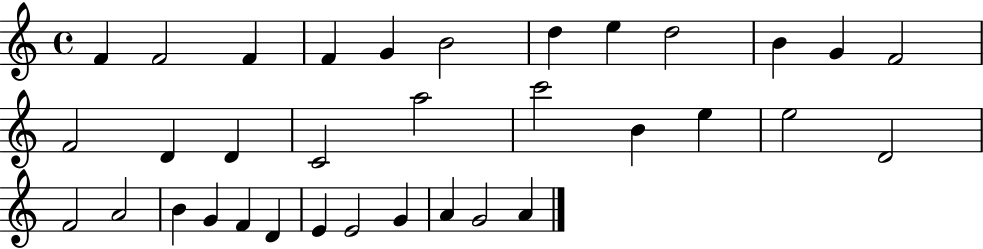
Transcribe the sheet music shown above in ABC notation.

X:1
T:
M:C
L:1/8
K:C
F2 F4 F2 | F2 G2 B4 | d2 e2 d4 | B2 G2 F4 |
F4 D2 D2 | C4 a4 | c'4 B2 e2 | e4 D4 |
F4 A4 | B2 G2 F2 D2 | E2 E4 G2 | A2 G4 A2 |]